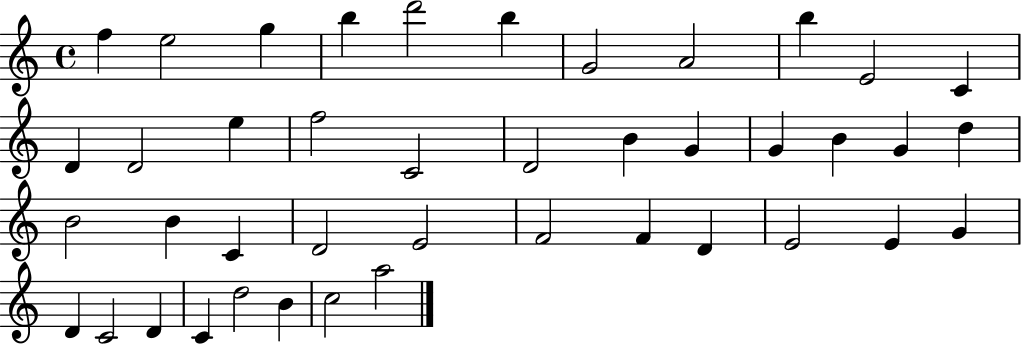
{
  \clef treble
  \time 4/4
  \defaultTimeSignature
  \key c \major
  f''4 e''2 g''4 | b''4 d'''2 b''4 | g'2 a'2 | b''4 e'2 c'4 | \break d'4 d'2 e''4 | f''2 c'2 | d'2 b'4 g'4 | g'4 b'4 g'4 d''4 | \break b'2 b'4 c'4 | d'2 e'2 | f'2 f'4 d'4 | e'2 e'4 g'4 | \break d'4 c'2 d'4 | c'4 d''2 b'4 | c''2 a''2 | \bar "|."
}